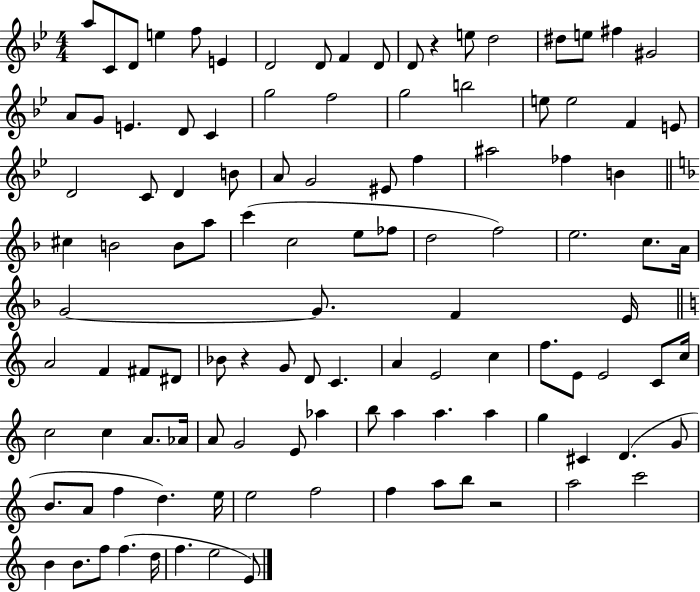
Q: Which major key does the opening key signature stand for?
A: Bb major